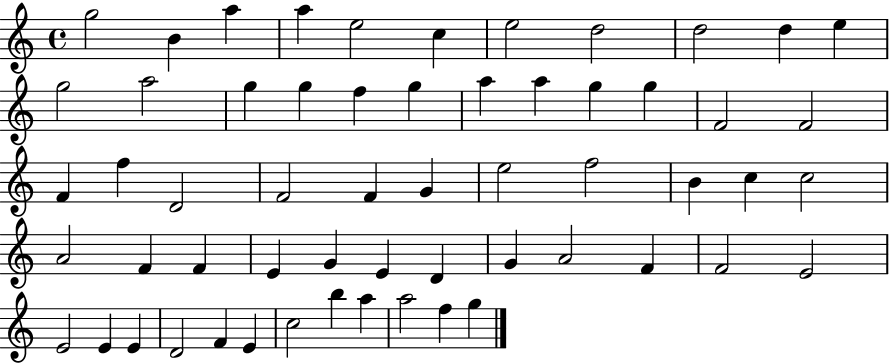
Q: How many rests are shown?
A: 0